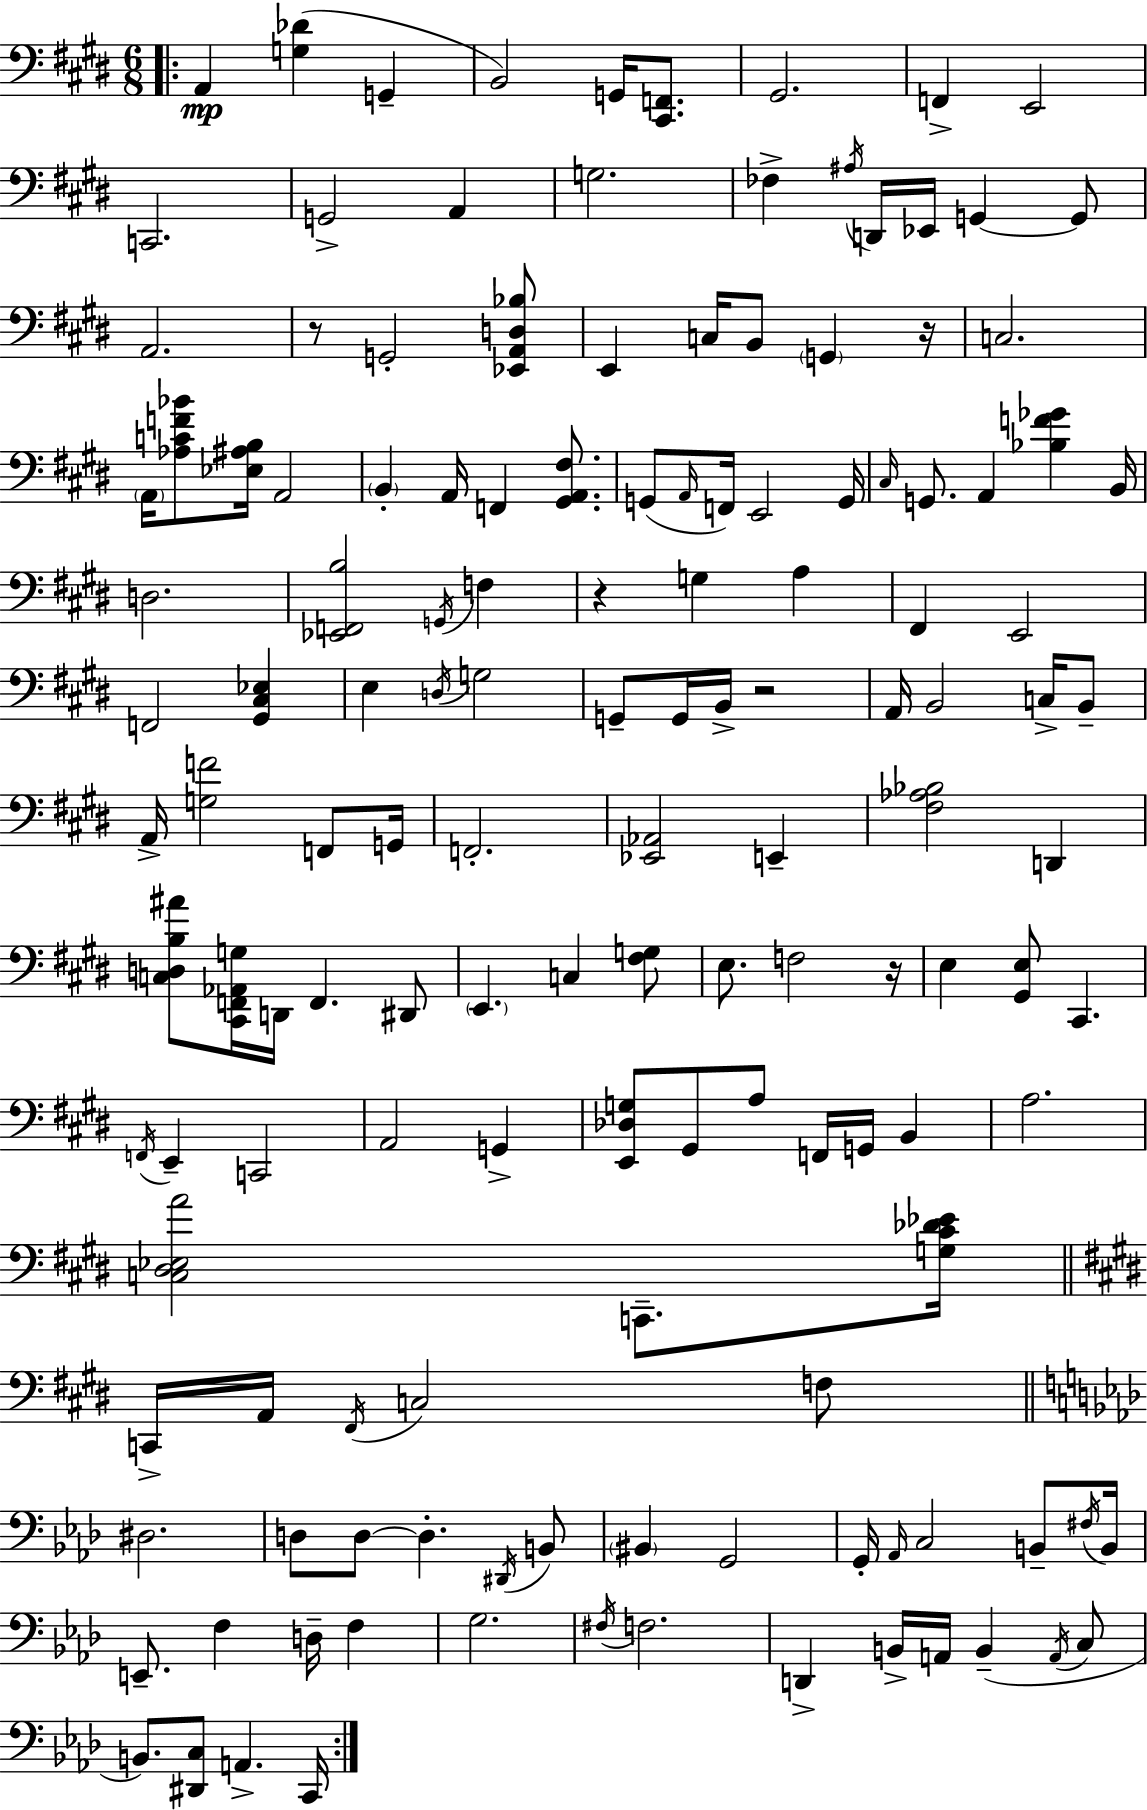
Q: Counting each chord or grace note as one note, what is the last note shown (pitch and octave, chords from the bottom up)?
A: C2